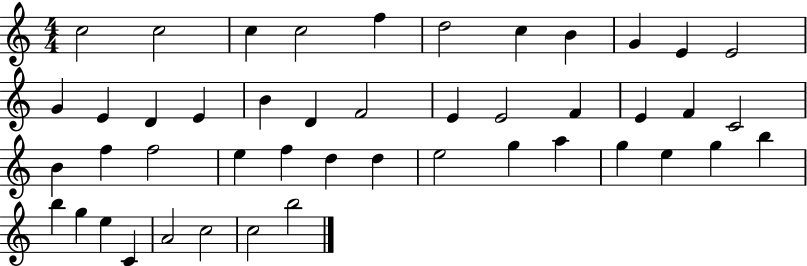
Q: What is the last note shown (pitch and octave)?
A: B5